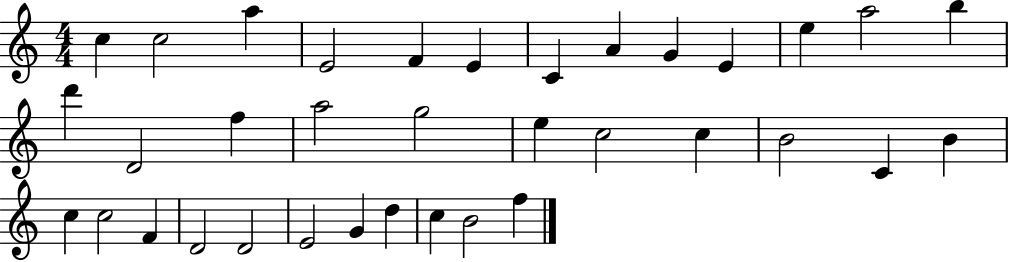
C5/q C5/h A5/q E4/h F4/q E4/q C4/q A4/q G4/q E4/q E5/q A5/h B5/q D6/q D4/h F5/q A5/h G5/h E5/q C5/h C5/q B4/h C4/q B4/q C5/q C5/h F4/q D4/h D4/h E4/h G4/q D5/q C5/q B4/h F5/q